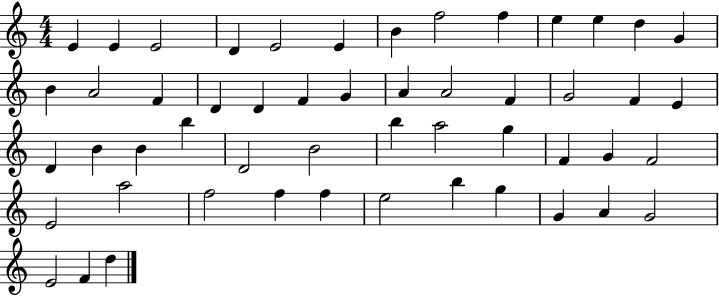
E4/q E4/q E4/h D4/q E4/h E4/q B4/q F5/h F5/q E5/q E5/q D5/q G4/q B4/q A4/h F4/q D4/q D4/q F4/q G4/q A4/q A4/h F4/q G4/h F4/q E4/q D4/q B4/q B4/q B5/q D4/h B4/h B5/q A5/h G5/q F4/q G4/q F4/h E4/h A5/h F5/h F5/q F5/q E5/h B5/q G5/q G4/q A4/q G4/h E4/h F4/q D5/q